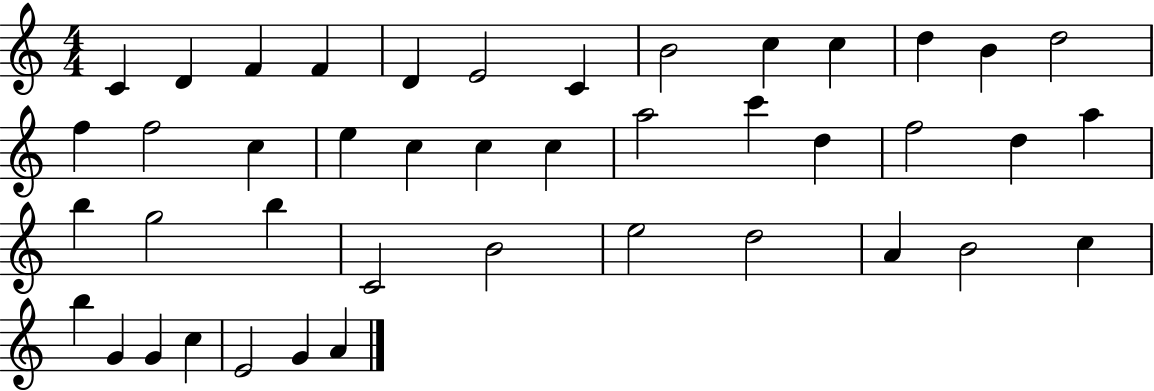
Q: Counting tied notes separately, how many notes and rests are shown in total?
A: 43